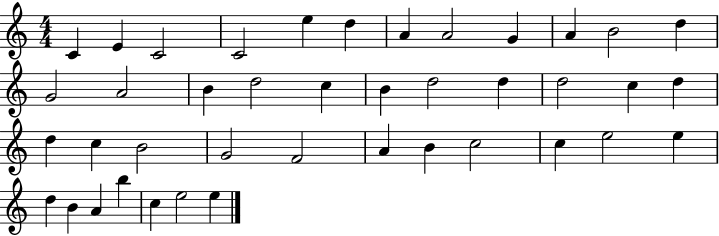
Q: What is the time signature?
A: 4/4